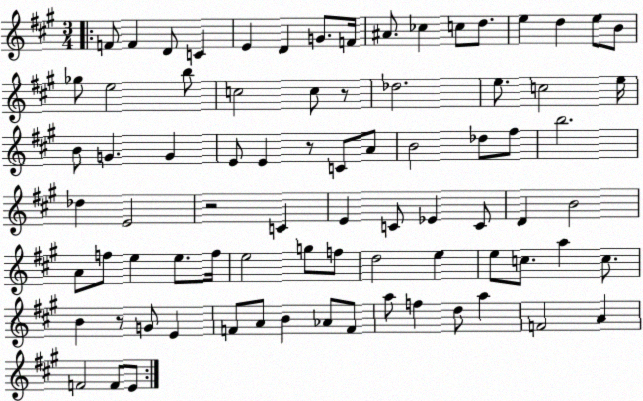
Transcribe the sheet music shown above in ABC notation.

X:1
T:
M:3/4
L:1/8
K:A
|: =F =F2 D =C2 | E2 D2 =G3/2 =F/2 | ^A3/2 _c2 =c d3/2 | e2 d2 e B |
_g e4 b | =c4 =c z | _d6 | e3/2 =c4 e/2 |
B =G3 =G2 | E E2 z =C A | B4 _d f | b6 |
_d2 E4 | z4 =C2 | E2 =C _E2 =C | D2 B4 |
A =f e2 e3/2 =f/2 | e4 =g =f | d4 e2 | e =c3/2 a2 =c3/2 |
B2 z =G E2 | =F A B2 _A =F | a =f2 d a2 | =F4 A2 |
=F4 =F E :|